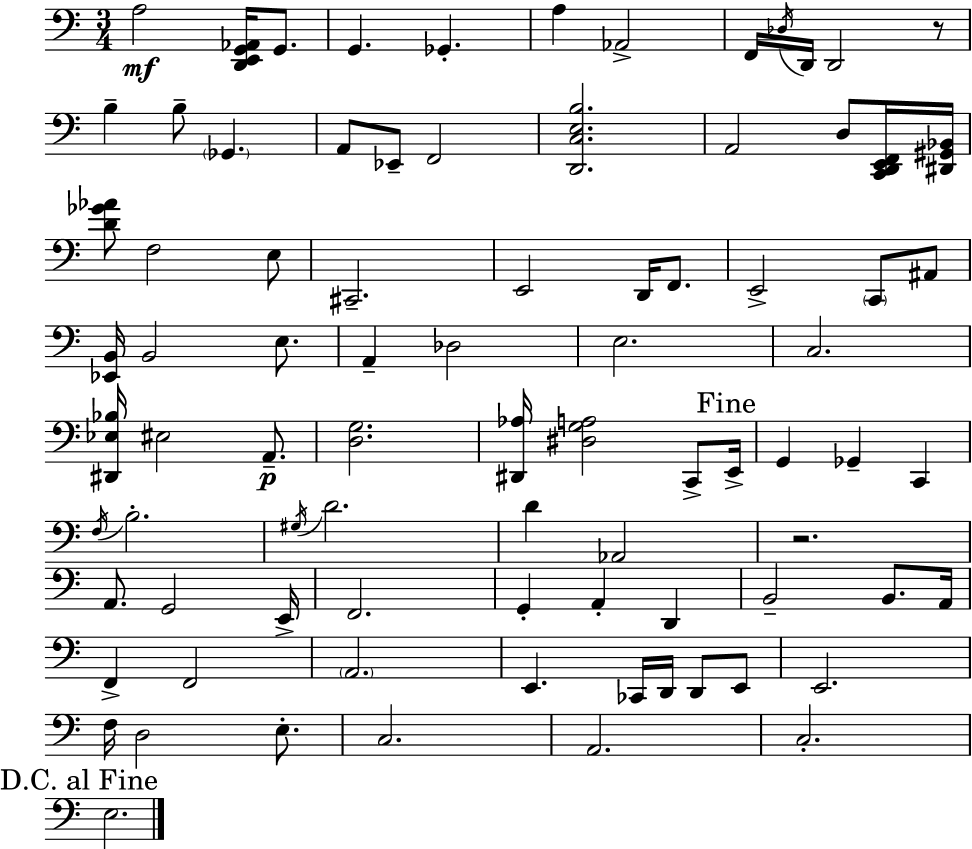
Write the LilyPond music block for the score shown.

{
  \clef bass
  \numericTimeSignature
  \time 3/4
  \key c \major
  a2\mf <d, e, g, aes,>16 g,8. | g,4. ges,4.-. | a4 aes,2-> | f,16 \acciaccatura { des16 } d,16 d,2 r8 | \break b4-- b8-- \parenthesize ges,4. | a,8 ees,8-- f,2 | <d, c e b>2. | a,2 d8 <c, d, e, f,>16 <dis, gis, bes,>16 | \break <d' ges' aes'>8 f2 e8 | cis,2.-- | e,2 d,16 f,8. | e,2-> \parenthesize c,8 ais,8 | \break <ees, b,>16 b,2 e8. | a,4-- des2 | e2. | c2. | \break <dis, ees bes>16 eis2 a,8.--\p | <d g>2. | <dis, aes>16 <dis g a>2 c,8-> e,16-> | \once \override Score.RehearsalMark.break-visibility = #begin-of-line-invisible \once \override Score.RehearsalMark.self-alignment-X = #RIGHT \mark "Fine" g,4 ges,4-- c,4 | \break \acciaccatura { f16 } b2.-. | \acciaccatura { gis16 } d'2. | d'4 aes,2 | r2. | \break a,8. g,2 e,16-> | f,2. | g,4-. a,4-. d,4 | b,2-- b,8. a,16 | \break f,4-> f,2 | \parenthesize a,2. | e,4. ces,16 d,16 d,8 e,8 | e,2. | \break f16 d2 e8.-. | c2. | a,2. | c2.-. | \break e2. | \once \override Score.RehearsalMark.break-visibility = #begin-of-line-invisible \once \override Score.RehearsalMark.self-alignment-X = #RIGHT \mark "D.C. al Fine" \bar "|."
}